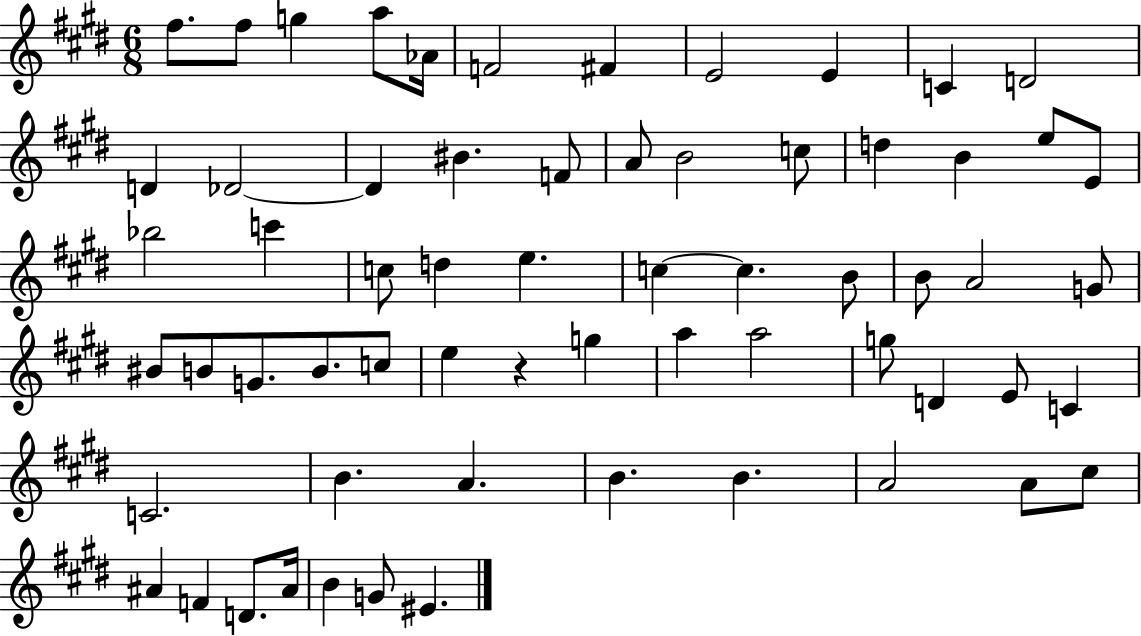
{
  \clef treble
  \numericTimeSignature
  \time 6/8
  \key e \major
  fis''8. fis''8 g''4 a''8 aes'16 | f'2 fis'4 | e'2 e'4 | c'4 d'2 | \break d'4 des'2~ | des'4 bis'4. f'8 | a'8 b'2 c''8 | d''4 b'4 e''8 e'8 | \break bes''2 c'''4 | c''8 d''4 e''4. | c''4~ c''4. b'8 | b'8 a'2 g'8 | \break bis'8 b'8 g'8. b'8. c''8 | e''4 r4 g''4 | a''4 a''2 | g''8 d'4 e'8 c'4 | \break c'2. | b'4. a'4. | b'4. b'4. | a'2 a'8 cis''8 | \break ais'4 f'4 d'8. ais'16 | b'4 g'8 eis'4. | \bar "|."
}